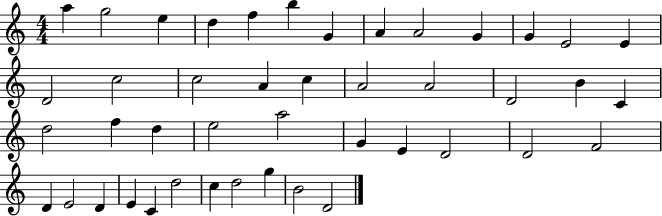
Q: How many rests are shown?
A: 0